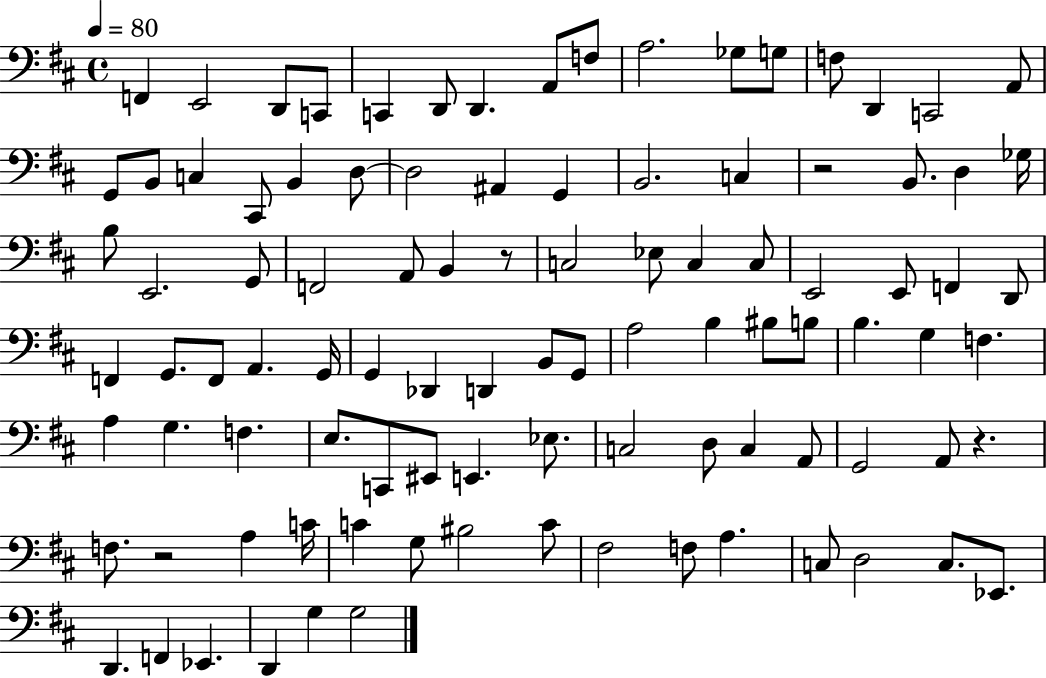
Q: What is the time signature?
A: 4/4